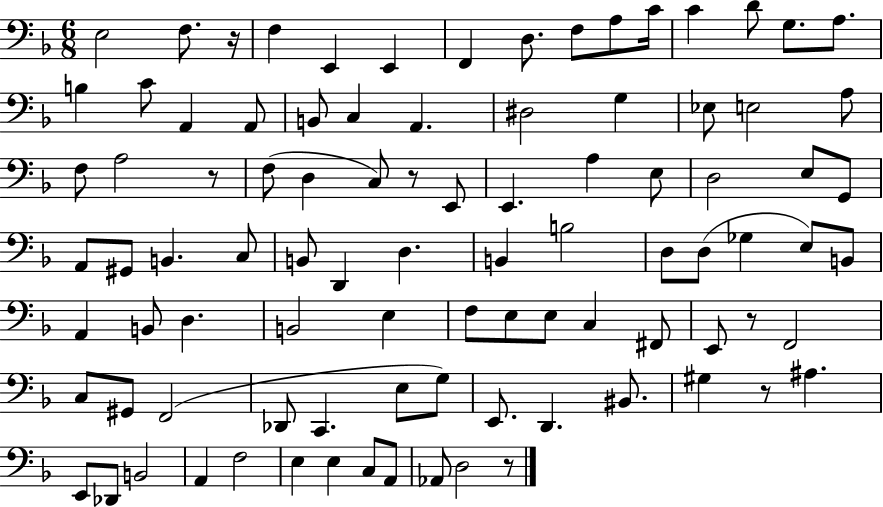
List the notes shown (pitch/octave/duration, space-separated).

E3/h F3/e. R/s F3/q E2/q E2/q F2/q D3/e. F3/e A3/e C4/s C4/q D4/e G3/e. A3/e. B3/q C4/e A2/q A2/e B2/e C3/q A2/q. D#3/h G3/q Eb3/e E3/h A3/e F3/e A3/h R/e F3/e D3/q C3/e R/e E2/e E2/q. A3/q E3/e D3/h E3/e G2/e A2/e G#2/e B2/q. C3/e B2/e D2/q D3/q. B2/q B3/h D3/e D3/e Gb3/q E3/e B2/e A2/q B2/e D3/q. B2/h E3/q F3/e E3/e E3/e C3/q F#2/e E2/e R/e F2/h C3/e G#2/e F2/h Db2/e C2/q. E3/e G3/e E2/e. D2/q. B#2/e. G#3/q R/e A#3/q. E2/e Db2/e B2/h A2/q F3/h E3/q E3/q C3/e A2/e Ab2/e D3/h R/e